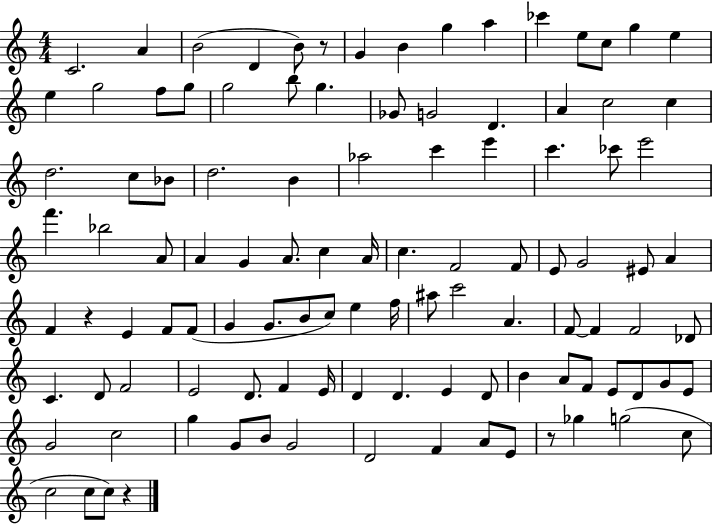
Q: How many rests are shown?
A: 4